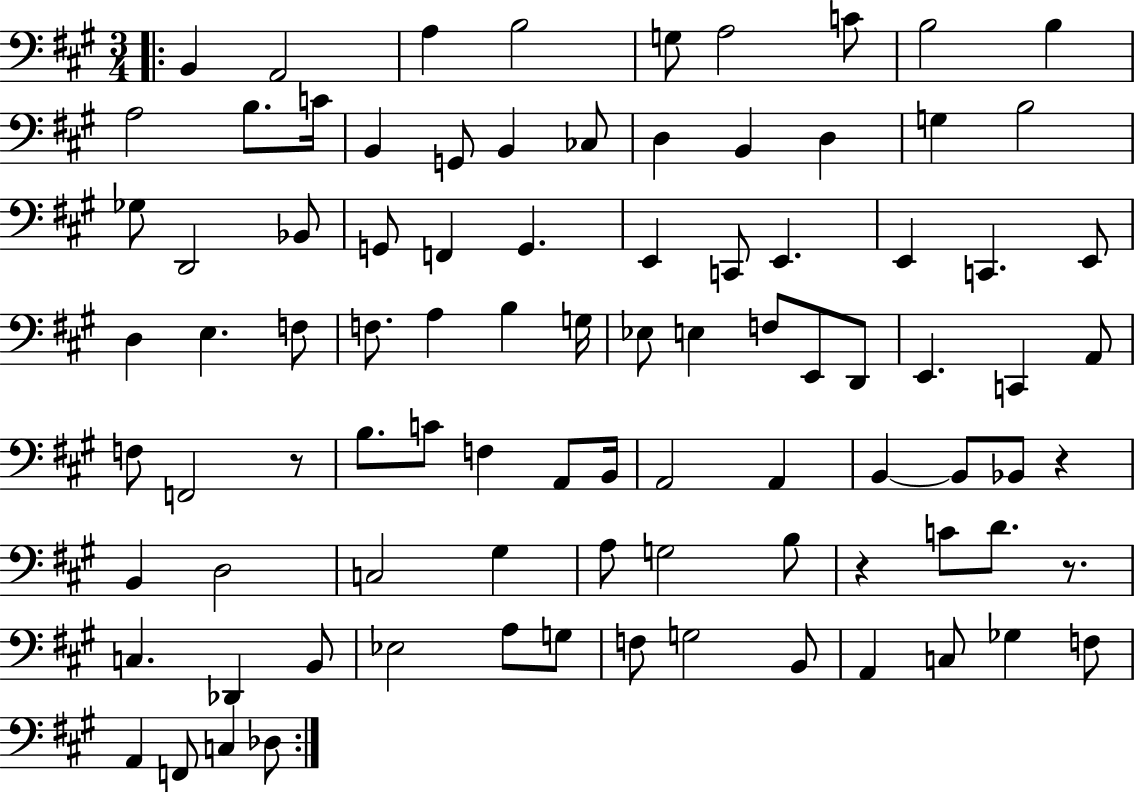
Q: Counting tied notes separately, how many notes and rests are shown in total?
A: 90